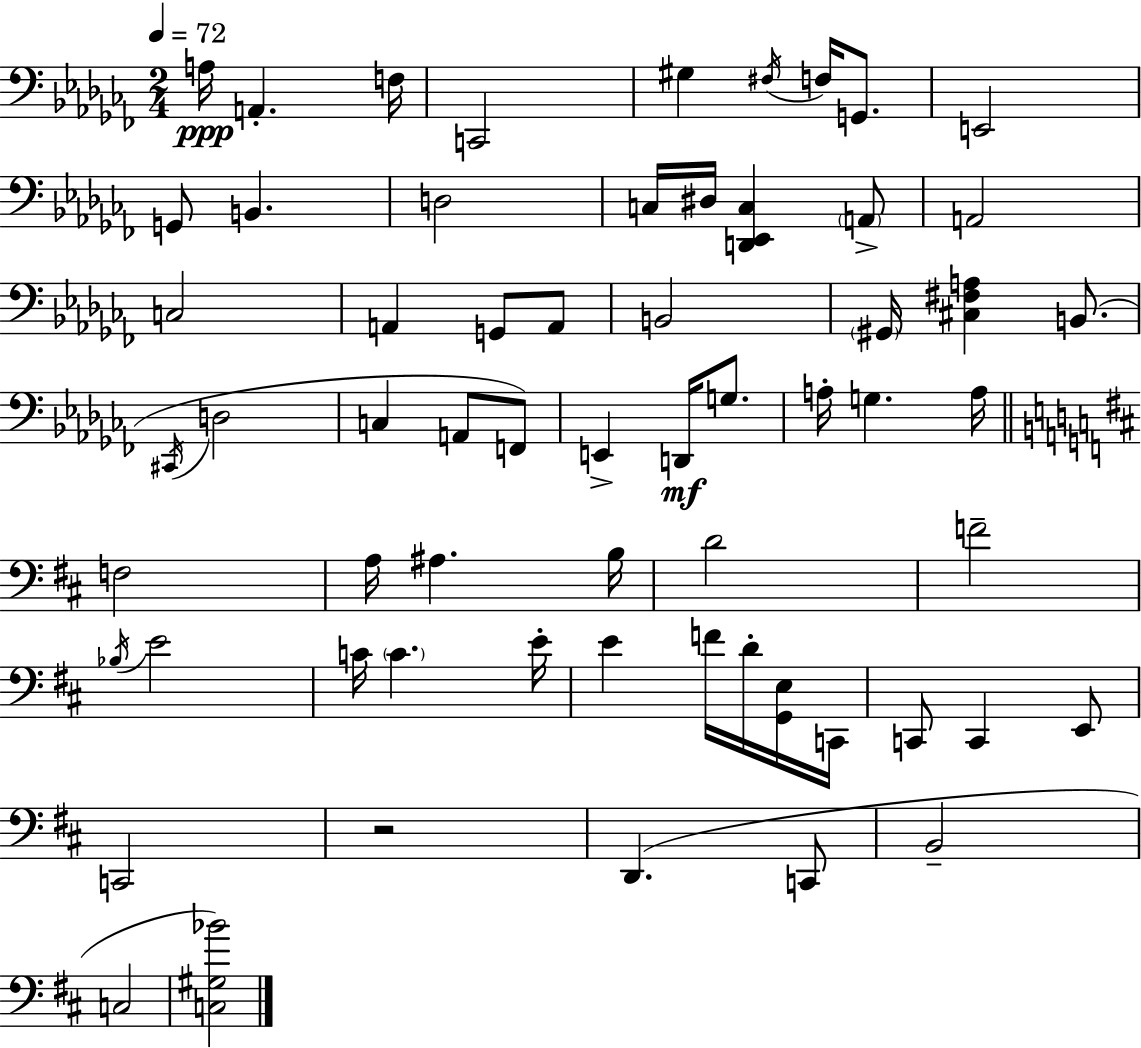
{
  \clef bass
  \numericTimeSignature
  \time 2/4
  \key aes \minor
  \tempo 4 = 72
  a16\ppp a,4.-. f16 | c,2 | gis4 \acciaccatura { fis16 } f16 g,8. | e,2 | \break g,8 b,4. | d2 | c16 dis16 <d, ees, c>4 \parenthesize a,8-> | a,2 | \break c2 | a,4 g,8 a,8 | b,2 | \parenthesize gis,16 <cis fis a>4 b,8.( | \break \acciaccatura { cis,16 } d2 | c4 a,8 f,8) | e,4-> d,16\mf g8. | a16-. g4. a16 | \break \bar "||" \break \key b \minor f2 | a16 ais4. b16 | d'2 | f'2-- | \break \acciaccatura { bes16 } e'2 | c'16 \parenthesize c'4. e'16-. | e'4 f'16 d'16-. <g, e>16 c,16 | c,8 c,4 e,8 | \break c,2 | r2 | d,4.( c,8 | b,2-- | \break c2 | <c gis bes'>2) | \bar "|."
}